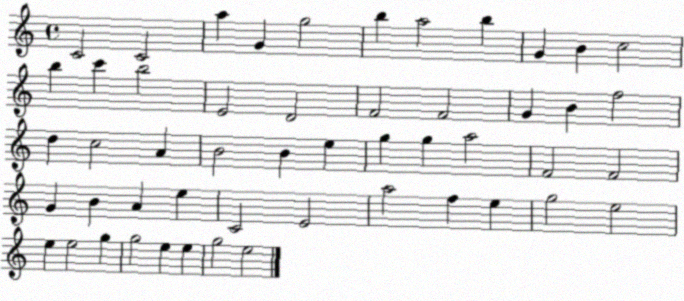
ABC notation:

X:1
T:
M:C
L:1/8
K:C
C4 C4 | a2 G2 g4 | b2 a4 b2 | G2 B2 c4 |
b2 c'2 b4 | E4 D4 | F4 F4 | G2 B2 f4 |
d2 c4 A2 | B4 B2 e2 | g2 g2 a4 | F4 F4 |
G2 B2 A2 e2 | C4 E4 | a4 f2 e2 | g4 e4 |
e2 e4 g2 | g4 e2 e2 | g4 e4 |]